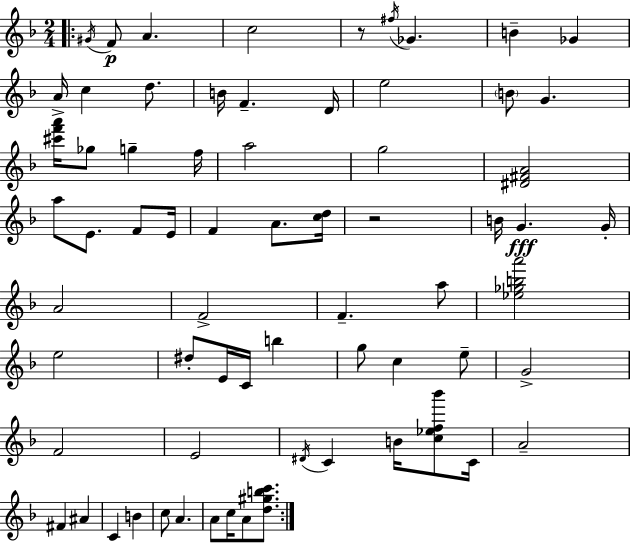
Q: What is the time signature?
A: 2/4